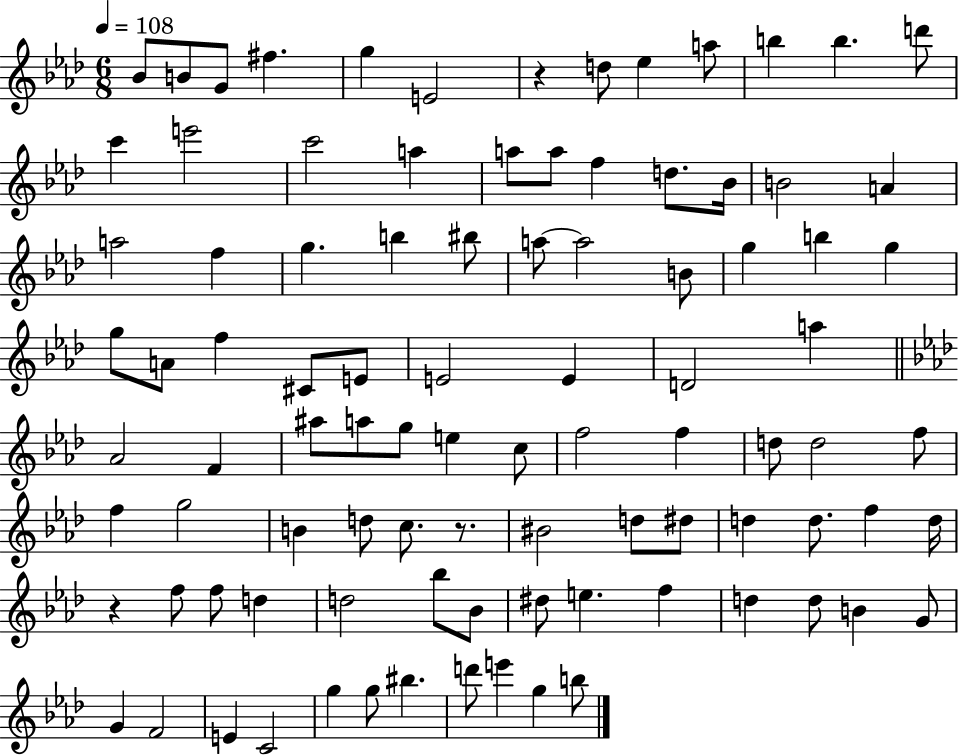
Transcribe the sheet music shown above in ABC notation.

X:1
T:
M:6/8
L:1/8
Q:1/4=108
K:Ab
B =B G ^f3 | g2 =E4 | z2 =d e2 =a | =b2 =b3 =d' |
c'2 =e'4 | c'4 =a2 | =a =a f2 =d3/2 B/2 | =B4 =A2 |
=a4 f2 | g3 =b2 ^b | =a- =a4 =B | g2 =b2 g2 |
g =A f2 ^C =E | =E4 =E2 | =D4 =a2 ||
K:Ab
A4 F2 | ^a =a g =e2 c | f4 f2 | =d =d4 f |
f2 g4 | =B2 =d c3/2 z3/2 | ^B4 =d ^d | =d2 =d3/2 f2 =d/2 |
z2 f f =d2 | =d4 b B | ^d =e3 f2 | =d2 =d =B2 G |
G2 F4 | =E2 C4 | g2 g ^b3 | =d' =e'2 g2 =b |]